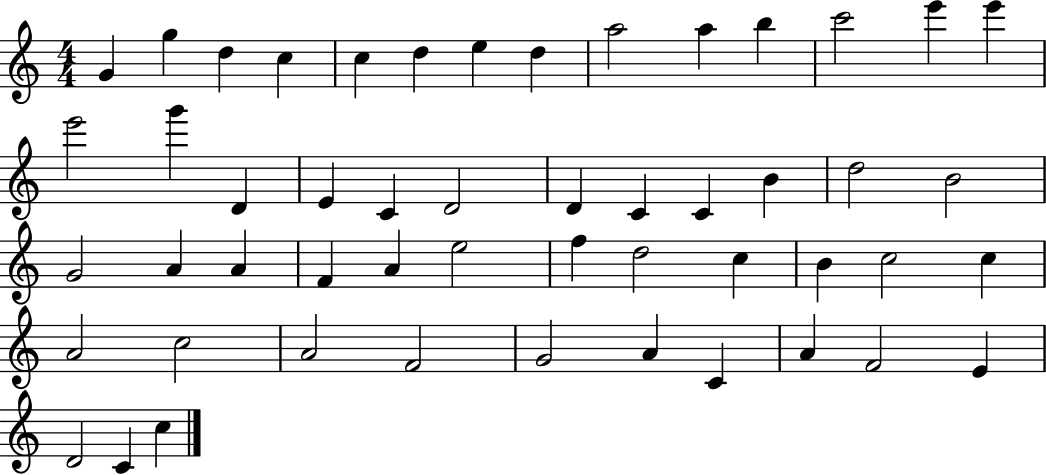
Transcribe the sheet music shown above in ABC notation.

X:1
T:
M:4/4
L:1/8
K:C
G2 g2 d2 c2 | c2 d2 e2 d2 | a4 a2 b2 | c'4 e'2 e'2 |
e'4 g'2 D2 | E2 C2 D4 | D2 C2 C2 B2 | d4 B4 |
G4 A2 A2 | F2 A2 e4 | f2 d4 c2 | B2 c4 c2 |
A4 c4 | A4 F4 | G4 A2 C2 | A2 F4 E2 |
D4 C2 c2 |]